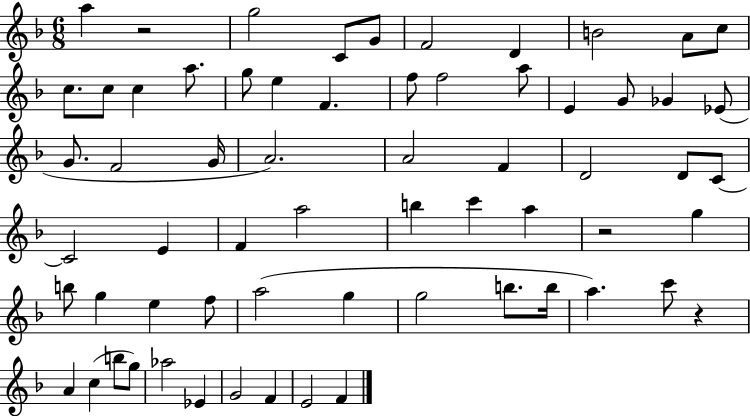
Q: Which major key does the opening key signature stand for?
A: F major